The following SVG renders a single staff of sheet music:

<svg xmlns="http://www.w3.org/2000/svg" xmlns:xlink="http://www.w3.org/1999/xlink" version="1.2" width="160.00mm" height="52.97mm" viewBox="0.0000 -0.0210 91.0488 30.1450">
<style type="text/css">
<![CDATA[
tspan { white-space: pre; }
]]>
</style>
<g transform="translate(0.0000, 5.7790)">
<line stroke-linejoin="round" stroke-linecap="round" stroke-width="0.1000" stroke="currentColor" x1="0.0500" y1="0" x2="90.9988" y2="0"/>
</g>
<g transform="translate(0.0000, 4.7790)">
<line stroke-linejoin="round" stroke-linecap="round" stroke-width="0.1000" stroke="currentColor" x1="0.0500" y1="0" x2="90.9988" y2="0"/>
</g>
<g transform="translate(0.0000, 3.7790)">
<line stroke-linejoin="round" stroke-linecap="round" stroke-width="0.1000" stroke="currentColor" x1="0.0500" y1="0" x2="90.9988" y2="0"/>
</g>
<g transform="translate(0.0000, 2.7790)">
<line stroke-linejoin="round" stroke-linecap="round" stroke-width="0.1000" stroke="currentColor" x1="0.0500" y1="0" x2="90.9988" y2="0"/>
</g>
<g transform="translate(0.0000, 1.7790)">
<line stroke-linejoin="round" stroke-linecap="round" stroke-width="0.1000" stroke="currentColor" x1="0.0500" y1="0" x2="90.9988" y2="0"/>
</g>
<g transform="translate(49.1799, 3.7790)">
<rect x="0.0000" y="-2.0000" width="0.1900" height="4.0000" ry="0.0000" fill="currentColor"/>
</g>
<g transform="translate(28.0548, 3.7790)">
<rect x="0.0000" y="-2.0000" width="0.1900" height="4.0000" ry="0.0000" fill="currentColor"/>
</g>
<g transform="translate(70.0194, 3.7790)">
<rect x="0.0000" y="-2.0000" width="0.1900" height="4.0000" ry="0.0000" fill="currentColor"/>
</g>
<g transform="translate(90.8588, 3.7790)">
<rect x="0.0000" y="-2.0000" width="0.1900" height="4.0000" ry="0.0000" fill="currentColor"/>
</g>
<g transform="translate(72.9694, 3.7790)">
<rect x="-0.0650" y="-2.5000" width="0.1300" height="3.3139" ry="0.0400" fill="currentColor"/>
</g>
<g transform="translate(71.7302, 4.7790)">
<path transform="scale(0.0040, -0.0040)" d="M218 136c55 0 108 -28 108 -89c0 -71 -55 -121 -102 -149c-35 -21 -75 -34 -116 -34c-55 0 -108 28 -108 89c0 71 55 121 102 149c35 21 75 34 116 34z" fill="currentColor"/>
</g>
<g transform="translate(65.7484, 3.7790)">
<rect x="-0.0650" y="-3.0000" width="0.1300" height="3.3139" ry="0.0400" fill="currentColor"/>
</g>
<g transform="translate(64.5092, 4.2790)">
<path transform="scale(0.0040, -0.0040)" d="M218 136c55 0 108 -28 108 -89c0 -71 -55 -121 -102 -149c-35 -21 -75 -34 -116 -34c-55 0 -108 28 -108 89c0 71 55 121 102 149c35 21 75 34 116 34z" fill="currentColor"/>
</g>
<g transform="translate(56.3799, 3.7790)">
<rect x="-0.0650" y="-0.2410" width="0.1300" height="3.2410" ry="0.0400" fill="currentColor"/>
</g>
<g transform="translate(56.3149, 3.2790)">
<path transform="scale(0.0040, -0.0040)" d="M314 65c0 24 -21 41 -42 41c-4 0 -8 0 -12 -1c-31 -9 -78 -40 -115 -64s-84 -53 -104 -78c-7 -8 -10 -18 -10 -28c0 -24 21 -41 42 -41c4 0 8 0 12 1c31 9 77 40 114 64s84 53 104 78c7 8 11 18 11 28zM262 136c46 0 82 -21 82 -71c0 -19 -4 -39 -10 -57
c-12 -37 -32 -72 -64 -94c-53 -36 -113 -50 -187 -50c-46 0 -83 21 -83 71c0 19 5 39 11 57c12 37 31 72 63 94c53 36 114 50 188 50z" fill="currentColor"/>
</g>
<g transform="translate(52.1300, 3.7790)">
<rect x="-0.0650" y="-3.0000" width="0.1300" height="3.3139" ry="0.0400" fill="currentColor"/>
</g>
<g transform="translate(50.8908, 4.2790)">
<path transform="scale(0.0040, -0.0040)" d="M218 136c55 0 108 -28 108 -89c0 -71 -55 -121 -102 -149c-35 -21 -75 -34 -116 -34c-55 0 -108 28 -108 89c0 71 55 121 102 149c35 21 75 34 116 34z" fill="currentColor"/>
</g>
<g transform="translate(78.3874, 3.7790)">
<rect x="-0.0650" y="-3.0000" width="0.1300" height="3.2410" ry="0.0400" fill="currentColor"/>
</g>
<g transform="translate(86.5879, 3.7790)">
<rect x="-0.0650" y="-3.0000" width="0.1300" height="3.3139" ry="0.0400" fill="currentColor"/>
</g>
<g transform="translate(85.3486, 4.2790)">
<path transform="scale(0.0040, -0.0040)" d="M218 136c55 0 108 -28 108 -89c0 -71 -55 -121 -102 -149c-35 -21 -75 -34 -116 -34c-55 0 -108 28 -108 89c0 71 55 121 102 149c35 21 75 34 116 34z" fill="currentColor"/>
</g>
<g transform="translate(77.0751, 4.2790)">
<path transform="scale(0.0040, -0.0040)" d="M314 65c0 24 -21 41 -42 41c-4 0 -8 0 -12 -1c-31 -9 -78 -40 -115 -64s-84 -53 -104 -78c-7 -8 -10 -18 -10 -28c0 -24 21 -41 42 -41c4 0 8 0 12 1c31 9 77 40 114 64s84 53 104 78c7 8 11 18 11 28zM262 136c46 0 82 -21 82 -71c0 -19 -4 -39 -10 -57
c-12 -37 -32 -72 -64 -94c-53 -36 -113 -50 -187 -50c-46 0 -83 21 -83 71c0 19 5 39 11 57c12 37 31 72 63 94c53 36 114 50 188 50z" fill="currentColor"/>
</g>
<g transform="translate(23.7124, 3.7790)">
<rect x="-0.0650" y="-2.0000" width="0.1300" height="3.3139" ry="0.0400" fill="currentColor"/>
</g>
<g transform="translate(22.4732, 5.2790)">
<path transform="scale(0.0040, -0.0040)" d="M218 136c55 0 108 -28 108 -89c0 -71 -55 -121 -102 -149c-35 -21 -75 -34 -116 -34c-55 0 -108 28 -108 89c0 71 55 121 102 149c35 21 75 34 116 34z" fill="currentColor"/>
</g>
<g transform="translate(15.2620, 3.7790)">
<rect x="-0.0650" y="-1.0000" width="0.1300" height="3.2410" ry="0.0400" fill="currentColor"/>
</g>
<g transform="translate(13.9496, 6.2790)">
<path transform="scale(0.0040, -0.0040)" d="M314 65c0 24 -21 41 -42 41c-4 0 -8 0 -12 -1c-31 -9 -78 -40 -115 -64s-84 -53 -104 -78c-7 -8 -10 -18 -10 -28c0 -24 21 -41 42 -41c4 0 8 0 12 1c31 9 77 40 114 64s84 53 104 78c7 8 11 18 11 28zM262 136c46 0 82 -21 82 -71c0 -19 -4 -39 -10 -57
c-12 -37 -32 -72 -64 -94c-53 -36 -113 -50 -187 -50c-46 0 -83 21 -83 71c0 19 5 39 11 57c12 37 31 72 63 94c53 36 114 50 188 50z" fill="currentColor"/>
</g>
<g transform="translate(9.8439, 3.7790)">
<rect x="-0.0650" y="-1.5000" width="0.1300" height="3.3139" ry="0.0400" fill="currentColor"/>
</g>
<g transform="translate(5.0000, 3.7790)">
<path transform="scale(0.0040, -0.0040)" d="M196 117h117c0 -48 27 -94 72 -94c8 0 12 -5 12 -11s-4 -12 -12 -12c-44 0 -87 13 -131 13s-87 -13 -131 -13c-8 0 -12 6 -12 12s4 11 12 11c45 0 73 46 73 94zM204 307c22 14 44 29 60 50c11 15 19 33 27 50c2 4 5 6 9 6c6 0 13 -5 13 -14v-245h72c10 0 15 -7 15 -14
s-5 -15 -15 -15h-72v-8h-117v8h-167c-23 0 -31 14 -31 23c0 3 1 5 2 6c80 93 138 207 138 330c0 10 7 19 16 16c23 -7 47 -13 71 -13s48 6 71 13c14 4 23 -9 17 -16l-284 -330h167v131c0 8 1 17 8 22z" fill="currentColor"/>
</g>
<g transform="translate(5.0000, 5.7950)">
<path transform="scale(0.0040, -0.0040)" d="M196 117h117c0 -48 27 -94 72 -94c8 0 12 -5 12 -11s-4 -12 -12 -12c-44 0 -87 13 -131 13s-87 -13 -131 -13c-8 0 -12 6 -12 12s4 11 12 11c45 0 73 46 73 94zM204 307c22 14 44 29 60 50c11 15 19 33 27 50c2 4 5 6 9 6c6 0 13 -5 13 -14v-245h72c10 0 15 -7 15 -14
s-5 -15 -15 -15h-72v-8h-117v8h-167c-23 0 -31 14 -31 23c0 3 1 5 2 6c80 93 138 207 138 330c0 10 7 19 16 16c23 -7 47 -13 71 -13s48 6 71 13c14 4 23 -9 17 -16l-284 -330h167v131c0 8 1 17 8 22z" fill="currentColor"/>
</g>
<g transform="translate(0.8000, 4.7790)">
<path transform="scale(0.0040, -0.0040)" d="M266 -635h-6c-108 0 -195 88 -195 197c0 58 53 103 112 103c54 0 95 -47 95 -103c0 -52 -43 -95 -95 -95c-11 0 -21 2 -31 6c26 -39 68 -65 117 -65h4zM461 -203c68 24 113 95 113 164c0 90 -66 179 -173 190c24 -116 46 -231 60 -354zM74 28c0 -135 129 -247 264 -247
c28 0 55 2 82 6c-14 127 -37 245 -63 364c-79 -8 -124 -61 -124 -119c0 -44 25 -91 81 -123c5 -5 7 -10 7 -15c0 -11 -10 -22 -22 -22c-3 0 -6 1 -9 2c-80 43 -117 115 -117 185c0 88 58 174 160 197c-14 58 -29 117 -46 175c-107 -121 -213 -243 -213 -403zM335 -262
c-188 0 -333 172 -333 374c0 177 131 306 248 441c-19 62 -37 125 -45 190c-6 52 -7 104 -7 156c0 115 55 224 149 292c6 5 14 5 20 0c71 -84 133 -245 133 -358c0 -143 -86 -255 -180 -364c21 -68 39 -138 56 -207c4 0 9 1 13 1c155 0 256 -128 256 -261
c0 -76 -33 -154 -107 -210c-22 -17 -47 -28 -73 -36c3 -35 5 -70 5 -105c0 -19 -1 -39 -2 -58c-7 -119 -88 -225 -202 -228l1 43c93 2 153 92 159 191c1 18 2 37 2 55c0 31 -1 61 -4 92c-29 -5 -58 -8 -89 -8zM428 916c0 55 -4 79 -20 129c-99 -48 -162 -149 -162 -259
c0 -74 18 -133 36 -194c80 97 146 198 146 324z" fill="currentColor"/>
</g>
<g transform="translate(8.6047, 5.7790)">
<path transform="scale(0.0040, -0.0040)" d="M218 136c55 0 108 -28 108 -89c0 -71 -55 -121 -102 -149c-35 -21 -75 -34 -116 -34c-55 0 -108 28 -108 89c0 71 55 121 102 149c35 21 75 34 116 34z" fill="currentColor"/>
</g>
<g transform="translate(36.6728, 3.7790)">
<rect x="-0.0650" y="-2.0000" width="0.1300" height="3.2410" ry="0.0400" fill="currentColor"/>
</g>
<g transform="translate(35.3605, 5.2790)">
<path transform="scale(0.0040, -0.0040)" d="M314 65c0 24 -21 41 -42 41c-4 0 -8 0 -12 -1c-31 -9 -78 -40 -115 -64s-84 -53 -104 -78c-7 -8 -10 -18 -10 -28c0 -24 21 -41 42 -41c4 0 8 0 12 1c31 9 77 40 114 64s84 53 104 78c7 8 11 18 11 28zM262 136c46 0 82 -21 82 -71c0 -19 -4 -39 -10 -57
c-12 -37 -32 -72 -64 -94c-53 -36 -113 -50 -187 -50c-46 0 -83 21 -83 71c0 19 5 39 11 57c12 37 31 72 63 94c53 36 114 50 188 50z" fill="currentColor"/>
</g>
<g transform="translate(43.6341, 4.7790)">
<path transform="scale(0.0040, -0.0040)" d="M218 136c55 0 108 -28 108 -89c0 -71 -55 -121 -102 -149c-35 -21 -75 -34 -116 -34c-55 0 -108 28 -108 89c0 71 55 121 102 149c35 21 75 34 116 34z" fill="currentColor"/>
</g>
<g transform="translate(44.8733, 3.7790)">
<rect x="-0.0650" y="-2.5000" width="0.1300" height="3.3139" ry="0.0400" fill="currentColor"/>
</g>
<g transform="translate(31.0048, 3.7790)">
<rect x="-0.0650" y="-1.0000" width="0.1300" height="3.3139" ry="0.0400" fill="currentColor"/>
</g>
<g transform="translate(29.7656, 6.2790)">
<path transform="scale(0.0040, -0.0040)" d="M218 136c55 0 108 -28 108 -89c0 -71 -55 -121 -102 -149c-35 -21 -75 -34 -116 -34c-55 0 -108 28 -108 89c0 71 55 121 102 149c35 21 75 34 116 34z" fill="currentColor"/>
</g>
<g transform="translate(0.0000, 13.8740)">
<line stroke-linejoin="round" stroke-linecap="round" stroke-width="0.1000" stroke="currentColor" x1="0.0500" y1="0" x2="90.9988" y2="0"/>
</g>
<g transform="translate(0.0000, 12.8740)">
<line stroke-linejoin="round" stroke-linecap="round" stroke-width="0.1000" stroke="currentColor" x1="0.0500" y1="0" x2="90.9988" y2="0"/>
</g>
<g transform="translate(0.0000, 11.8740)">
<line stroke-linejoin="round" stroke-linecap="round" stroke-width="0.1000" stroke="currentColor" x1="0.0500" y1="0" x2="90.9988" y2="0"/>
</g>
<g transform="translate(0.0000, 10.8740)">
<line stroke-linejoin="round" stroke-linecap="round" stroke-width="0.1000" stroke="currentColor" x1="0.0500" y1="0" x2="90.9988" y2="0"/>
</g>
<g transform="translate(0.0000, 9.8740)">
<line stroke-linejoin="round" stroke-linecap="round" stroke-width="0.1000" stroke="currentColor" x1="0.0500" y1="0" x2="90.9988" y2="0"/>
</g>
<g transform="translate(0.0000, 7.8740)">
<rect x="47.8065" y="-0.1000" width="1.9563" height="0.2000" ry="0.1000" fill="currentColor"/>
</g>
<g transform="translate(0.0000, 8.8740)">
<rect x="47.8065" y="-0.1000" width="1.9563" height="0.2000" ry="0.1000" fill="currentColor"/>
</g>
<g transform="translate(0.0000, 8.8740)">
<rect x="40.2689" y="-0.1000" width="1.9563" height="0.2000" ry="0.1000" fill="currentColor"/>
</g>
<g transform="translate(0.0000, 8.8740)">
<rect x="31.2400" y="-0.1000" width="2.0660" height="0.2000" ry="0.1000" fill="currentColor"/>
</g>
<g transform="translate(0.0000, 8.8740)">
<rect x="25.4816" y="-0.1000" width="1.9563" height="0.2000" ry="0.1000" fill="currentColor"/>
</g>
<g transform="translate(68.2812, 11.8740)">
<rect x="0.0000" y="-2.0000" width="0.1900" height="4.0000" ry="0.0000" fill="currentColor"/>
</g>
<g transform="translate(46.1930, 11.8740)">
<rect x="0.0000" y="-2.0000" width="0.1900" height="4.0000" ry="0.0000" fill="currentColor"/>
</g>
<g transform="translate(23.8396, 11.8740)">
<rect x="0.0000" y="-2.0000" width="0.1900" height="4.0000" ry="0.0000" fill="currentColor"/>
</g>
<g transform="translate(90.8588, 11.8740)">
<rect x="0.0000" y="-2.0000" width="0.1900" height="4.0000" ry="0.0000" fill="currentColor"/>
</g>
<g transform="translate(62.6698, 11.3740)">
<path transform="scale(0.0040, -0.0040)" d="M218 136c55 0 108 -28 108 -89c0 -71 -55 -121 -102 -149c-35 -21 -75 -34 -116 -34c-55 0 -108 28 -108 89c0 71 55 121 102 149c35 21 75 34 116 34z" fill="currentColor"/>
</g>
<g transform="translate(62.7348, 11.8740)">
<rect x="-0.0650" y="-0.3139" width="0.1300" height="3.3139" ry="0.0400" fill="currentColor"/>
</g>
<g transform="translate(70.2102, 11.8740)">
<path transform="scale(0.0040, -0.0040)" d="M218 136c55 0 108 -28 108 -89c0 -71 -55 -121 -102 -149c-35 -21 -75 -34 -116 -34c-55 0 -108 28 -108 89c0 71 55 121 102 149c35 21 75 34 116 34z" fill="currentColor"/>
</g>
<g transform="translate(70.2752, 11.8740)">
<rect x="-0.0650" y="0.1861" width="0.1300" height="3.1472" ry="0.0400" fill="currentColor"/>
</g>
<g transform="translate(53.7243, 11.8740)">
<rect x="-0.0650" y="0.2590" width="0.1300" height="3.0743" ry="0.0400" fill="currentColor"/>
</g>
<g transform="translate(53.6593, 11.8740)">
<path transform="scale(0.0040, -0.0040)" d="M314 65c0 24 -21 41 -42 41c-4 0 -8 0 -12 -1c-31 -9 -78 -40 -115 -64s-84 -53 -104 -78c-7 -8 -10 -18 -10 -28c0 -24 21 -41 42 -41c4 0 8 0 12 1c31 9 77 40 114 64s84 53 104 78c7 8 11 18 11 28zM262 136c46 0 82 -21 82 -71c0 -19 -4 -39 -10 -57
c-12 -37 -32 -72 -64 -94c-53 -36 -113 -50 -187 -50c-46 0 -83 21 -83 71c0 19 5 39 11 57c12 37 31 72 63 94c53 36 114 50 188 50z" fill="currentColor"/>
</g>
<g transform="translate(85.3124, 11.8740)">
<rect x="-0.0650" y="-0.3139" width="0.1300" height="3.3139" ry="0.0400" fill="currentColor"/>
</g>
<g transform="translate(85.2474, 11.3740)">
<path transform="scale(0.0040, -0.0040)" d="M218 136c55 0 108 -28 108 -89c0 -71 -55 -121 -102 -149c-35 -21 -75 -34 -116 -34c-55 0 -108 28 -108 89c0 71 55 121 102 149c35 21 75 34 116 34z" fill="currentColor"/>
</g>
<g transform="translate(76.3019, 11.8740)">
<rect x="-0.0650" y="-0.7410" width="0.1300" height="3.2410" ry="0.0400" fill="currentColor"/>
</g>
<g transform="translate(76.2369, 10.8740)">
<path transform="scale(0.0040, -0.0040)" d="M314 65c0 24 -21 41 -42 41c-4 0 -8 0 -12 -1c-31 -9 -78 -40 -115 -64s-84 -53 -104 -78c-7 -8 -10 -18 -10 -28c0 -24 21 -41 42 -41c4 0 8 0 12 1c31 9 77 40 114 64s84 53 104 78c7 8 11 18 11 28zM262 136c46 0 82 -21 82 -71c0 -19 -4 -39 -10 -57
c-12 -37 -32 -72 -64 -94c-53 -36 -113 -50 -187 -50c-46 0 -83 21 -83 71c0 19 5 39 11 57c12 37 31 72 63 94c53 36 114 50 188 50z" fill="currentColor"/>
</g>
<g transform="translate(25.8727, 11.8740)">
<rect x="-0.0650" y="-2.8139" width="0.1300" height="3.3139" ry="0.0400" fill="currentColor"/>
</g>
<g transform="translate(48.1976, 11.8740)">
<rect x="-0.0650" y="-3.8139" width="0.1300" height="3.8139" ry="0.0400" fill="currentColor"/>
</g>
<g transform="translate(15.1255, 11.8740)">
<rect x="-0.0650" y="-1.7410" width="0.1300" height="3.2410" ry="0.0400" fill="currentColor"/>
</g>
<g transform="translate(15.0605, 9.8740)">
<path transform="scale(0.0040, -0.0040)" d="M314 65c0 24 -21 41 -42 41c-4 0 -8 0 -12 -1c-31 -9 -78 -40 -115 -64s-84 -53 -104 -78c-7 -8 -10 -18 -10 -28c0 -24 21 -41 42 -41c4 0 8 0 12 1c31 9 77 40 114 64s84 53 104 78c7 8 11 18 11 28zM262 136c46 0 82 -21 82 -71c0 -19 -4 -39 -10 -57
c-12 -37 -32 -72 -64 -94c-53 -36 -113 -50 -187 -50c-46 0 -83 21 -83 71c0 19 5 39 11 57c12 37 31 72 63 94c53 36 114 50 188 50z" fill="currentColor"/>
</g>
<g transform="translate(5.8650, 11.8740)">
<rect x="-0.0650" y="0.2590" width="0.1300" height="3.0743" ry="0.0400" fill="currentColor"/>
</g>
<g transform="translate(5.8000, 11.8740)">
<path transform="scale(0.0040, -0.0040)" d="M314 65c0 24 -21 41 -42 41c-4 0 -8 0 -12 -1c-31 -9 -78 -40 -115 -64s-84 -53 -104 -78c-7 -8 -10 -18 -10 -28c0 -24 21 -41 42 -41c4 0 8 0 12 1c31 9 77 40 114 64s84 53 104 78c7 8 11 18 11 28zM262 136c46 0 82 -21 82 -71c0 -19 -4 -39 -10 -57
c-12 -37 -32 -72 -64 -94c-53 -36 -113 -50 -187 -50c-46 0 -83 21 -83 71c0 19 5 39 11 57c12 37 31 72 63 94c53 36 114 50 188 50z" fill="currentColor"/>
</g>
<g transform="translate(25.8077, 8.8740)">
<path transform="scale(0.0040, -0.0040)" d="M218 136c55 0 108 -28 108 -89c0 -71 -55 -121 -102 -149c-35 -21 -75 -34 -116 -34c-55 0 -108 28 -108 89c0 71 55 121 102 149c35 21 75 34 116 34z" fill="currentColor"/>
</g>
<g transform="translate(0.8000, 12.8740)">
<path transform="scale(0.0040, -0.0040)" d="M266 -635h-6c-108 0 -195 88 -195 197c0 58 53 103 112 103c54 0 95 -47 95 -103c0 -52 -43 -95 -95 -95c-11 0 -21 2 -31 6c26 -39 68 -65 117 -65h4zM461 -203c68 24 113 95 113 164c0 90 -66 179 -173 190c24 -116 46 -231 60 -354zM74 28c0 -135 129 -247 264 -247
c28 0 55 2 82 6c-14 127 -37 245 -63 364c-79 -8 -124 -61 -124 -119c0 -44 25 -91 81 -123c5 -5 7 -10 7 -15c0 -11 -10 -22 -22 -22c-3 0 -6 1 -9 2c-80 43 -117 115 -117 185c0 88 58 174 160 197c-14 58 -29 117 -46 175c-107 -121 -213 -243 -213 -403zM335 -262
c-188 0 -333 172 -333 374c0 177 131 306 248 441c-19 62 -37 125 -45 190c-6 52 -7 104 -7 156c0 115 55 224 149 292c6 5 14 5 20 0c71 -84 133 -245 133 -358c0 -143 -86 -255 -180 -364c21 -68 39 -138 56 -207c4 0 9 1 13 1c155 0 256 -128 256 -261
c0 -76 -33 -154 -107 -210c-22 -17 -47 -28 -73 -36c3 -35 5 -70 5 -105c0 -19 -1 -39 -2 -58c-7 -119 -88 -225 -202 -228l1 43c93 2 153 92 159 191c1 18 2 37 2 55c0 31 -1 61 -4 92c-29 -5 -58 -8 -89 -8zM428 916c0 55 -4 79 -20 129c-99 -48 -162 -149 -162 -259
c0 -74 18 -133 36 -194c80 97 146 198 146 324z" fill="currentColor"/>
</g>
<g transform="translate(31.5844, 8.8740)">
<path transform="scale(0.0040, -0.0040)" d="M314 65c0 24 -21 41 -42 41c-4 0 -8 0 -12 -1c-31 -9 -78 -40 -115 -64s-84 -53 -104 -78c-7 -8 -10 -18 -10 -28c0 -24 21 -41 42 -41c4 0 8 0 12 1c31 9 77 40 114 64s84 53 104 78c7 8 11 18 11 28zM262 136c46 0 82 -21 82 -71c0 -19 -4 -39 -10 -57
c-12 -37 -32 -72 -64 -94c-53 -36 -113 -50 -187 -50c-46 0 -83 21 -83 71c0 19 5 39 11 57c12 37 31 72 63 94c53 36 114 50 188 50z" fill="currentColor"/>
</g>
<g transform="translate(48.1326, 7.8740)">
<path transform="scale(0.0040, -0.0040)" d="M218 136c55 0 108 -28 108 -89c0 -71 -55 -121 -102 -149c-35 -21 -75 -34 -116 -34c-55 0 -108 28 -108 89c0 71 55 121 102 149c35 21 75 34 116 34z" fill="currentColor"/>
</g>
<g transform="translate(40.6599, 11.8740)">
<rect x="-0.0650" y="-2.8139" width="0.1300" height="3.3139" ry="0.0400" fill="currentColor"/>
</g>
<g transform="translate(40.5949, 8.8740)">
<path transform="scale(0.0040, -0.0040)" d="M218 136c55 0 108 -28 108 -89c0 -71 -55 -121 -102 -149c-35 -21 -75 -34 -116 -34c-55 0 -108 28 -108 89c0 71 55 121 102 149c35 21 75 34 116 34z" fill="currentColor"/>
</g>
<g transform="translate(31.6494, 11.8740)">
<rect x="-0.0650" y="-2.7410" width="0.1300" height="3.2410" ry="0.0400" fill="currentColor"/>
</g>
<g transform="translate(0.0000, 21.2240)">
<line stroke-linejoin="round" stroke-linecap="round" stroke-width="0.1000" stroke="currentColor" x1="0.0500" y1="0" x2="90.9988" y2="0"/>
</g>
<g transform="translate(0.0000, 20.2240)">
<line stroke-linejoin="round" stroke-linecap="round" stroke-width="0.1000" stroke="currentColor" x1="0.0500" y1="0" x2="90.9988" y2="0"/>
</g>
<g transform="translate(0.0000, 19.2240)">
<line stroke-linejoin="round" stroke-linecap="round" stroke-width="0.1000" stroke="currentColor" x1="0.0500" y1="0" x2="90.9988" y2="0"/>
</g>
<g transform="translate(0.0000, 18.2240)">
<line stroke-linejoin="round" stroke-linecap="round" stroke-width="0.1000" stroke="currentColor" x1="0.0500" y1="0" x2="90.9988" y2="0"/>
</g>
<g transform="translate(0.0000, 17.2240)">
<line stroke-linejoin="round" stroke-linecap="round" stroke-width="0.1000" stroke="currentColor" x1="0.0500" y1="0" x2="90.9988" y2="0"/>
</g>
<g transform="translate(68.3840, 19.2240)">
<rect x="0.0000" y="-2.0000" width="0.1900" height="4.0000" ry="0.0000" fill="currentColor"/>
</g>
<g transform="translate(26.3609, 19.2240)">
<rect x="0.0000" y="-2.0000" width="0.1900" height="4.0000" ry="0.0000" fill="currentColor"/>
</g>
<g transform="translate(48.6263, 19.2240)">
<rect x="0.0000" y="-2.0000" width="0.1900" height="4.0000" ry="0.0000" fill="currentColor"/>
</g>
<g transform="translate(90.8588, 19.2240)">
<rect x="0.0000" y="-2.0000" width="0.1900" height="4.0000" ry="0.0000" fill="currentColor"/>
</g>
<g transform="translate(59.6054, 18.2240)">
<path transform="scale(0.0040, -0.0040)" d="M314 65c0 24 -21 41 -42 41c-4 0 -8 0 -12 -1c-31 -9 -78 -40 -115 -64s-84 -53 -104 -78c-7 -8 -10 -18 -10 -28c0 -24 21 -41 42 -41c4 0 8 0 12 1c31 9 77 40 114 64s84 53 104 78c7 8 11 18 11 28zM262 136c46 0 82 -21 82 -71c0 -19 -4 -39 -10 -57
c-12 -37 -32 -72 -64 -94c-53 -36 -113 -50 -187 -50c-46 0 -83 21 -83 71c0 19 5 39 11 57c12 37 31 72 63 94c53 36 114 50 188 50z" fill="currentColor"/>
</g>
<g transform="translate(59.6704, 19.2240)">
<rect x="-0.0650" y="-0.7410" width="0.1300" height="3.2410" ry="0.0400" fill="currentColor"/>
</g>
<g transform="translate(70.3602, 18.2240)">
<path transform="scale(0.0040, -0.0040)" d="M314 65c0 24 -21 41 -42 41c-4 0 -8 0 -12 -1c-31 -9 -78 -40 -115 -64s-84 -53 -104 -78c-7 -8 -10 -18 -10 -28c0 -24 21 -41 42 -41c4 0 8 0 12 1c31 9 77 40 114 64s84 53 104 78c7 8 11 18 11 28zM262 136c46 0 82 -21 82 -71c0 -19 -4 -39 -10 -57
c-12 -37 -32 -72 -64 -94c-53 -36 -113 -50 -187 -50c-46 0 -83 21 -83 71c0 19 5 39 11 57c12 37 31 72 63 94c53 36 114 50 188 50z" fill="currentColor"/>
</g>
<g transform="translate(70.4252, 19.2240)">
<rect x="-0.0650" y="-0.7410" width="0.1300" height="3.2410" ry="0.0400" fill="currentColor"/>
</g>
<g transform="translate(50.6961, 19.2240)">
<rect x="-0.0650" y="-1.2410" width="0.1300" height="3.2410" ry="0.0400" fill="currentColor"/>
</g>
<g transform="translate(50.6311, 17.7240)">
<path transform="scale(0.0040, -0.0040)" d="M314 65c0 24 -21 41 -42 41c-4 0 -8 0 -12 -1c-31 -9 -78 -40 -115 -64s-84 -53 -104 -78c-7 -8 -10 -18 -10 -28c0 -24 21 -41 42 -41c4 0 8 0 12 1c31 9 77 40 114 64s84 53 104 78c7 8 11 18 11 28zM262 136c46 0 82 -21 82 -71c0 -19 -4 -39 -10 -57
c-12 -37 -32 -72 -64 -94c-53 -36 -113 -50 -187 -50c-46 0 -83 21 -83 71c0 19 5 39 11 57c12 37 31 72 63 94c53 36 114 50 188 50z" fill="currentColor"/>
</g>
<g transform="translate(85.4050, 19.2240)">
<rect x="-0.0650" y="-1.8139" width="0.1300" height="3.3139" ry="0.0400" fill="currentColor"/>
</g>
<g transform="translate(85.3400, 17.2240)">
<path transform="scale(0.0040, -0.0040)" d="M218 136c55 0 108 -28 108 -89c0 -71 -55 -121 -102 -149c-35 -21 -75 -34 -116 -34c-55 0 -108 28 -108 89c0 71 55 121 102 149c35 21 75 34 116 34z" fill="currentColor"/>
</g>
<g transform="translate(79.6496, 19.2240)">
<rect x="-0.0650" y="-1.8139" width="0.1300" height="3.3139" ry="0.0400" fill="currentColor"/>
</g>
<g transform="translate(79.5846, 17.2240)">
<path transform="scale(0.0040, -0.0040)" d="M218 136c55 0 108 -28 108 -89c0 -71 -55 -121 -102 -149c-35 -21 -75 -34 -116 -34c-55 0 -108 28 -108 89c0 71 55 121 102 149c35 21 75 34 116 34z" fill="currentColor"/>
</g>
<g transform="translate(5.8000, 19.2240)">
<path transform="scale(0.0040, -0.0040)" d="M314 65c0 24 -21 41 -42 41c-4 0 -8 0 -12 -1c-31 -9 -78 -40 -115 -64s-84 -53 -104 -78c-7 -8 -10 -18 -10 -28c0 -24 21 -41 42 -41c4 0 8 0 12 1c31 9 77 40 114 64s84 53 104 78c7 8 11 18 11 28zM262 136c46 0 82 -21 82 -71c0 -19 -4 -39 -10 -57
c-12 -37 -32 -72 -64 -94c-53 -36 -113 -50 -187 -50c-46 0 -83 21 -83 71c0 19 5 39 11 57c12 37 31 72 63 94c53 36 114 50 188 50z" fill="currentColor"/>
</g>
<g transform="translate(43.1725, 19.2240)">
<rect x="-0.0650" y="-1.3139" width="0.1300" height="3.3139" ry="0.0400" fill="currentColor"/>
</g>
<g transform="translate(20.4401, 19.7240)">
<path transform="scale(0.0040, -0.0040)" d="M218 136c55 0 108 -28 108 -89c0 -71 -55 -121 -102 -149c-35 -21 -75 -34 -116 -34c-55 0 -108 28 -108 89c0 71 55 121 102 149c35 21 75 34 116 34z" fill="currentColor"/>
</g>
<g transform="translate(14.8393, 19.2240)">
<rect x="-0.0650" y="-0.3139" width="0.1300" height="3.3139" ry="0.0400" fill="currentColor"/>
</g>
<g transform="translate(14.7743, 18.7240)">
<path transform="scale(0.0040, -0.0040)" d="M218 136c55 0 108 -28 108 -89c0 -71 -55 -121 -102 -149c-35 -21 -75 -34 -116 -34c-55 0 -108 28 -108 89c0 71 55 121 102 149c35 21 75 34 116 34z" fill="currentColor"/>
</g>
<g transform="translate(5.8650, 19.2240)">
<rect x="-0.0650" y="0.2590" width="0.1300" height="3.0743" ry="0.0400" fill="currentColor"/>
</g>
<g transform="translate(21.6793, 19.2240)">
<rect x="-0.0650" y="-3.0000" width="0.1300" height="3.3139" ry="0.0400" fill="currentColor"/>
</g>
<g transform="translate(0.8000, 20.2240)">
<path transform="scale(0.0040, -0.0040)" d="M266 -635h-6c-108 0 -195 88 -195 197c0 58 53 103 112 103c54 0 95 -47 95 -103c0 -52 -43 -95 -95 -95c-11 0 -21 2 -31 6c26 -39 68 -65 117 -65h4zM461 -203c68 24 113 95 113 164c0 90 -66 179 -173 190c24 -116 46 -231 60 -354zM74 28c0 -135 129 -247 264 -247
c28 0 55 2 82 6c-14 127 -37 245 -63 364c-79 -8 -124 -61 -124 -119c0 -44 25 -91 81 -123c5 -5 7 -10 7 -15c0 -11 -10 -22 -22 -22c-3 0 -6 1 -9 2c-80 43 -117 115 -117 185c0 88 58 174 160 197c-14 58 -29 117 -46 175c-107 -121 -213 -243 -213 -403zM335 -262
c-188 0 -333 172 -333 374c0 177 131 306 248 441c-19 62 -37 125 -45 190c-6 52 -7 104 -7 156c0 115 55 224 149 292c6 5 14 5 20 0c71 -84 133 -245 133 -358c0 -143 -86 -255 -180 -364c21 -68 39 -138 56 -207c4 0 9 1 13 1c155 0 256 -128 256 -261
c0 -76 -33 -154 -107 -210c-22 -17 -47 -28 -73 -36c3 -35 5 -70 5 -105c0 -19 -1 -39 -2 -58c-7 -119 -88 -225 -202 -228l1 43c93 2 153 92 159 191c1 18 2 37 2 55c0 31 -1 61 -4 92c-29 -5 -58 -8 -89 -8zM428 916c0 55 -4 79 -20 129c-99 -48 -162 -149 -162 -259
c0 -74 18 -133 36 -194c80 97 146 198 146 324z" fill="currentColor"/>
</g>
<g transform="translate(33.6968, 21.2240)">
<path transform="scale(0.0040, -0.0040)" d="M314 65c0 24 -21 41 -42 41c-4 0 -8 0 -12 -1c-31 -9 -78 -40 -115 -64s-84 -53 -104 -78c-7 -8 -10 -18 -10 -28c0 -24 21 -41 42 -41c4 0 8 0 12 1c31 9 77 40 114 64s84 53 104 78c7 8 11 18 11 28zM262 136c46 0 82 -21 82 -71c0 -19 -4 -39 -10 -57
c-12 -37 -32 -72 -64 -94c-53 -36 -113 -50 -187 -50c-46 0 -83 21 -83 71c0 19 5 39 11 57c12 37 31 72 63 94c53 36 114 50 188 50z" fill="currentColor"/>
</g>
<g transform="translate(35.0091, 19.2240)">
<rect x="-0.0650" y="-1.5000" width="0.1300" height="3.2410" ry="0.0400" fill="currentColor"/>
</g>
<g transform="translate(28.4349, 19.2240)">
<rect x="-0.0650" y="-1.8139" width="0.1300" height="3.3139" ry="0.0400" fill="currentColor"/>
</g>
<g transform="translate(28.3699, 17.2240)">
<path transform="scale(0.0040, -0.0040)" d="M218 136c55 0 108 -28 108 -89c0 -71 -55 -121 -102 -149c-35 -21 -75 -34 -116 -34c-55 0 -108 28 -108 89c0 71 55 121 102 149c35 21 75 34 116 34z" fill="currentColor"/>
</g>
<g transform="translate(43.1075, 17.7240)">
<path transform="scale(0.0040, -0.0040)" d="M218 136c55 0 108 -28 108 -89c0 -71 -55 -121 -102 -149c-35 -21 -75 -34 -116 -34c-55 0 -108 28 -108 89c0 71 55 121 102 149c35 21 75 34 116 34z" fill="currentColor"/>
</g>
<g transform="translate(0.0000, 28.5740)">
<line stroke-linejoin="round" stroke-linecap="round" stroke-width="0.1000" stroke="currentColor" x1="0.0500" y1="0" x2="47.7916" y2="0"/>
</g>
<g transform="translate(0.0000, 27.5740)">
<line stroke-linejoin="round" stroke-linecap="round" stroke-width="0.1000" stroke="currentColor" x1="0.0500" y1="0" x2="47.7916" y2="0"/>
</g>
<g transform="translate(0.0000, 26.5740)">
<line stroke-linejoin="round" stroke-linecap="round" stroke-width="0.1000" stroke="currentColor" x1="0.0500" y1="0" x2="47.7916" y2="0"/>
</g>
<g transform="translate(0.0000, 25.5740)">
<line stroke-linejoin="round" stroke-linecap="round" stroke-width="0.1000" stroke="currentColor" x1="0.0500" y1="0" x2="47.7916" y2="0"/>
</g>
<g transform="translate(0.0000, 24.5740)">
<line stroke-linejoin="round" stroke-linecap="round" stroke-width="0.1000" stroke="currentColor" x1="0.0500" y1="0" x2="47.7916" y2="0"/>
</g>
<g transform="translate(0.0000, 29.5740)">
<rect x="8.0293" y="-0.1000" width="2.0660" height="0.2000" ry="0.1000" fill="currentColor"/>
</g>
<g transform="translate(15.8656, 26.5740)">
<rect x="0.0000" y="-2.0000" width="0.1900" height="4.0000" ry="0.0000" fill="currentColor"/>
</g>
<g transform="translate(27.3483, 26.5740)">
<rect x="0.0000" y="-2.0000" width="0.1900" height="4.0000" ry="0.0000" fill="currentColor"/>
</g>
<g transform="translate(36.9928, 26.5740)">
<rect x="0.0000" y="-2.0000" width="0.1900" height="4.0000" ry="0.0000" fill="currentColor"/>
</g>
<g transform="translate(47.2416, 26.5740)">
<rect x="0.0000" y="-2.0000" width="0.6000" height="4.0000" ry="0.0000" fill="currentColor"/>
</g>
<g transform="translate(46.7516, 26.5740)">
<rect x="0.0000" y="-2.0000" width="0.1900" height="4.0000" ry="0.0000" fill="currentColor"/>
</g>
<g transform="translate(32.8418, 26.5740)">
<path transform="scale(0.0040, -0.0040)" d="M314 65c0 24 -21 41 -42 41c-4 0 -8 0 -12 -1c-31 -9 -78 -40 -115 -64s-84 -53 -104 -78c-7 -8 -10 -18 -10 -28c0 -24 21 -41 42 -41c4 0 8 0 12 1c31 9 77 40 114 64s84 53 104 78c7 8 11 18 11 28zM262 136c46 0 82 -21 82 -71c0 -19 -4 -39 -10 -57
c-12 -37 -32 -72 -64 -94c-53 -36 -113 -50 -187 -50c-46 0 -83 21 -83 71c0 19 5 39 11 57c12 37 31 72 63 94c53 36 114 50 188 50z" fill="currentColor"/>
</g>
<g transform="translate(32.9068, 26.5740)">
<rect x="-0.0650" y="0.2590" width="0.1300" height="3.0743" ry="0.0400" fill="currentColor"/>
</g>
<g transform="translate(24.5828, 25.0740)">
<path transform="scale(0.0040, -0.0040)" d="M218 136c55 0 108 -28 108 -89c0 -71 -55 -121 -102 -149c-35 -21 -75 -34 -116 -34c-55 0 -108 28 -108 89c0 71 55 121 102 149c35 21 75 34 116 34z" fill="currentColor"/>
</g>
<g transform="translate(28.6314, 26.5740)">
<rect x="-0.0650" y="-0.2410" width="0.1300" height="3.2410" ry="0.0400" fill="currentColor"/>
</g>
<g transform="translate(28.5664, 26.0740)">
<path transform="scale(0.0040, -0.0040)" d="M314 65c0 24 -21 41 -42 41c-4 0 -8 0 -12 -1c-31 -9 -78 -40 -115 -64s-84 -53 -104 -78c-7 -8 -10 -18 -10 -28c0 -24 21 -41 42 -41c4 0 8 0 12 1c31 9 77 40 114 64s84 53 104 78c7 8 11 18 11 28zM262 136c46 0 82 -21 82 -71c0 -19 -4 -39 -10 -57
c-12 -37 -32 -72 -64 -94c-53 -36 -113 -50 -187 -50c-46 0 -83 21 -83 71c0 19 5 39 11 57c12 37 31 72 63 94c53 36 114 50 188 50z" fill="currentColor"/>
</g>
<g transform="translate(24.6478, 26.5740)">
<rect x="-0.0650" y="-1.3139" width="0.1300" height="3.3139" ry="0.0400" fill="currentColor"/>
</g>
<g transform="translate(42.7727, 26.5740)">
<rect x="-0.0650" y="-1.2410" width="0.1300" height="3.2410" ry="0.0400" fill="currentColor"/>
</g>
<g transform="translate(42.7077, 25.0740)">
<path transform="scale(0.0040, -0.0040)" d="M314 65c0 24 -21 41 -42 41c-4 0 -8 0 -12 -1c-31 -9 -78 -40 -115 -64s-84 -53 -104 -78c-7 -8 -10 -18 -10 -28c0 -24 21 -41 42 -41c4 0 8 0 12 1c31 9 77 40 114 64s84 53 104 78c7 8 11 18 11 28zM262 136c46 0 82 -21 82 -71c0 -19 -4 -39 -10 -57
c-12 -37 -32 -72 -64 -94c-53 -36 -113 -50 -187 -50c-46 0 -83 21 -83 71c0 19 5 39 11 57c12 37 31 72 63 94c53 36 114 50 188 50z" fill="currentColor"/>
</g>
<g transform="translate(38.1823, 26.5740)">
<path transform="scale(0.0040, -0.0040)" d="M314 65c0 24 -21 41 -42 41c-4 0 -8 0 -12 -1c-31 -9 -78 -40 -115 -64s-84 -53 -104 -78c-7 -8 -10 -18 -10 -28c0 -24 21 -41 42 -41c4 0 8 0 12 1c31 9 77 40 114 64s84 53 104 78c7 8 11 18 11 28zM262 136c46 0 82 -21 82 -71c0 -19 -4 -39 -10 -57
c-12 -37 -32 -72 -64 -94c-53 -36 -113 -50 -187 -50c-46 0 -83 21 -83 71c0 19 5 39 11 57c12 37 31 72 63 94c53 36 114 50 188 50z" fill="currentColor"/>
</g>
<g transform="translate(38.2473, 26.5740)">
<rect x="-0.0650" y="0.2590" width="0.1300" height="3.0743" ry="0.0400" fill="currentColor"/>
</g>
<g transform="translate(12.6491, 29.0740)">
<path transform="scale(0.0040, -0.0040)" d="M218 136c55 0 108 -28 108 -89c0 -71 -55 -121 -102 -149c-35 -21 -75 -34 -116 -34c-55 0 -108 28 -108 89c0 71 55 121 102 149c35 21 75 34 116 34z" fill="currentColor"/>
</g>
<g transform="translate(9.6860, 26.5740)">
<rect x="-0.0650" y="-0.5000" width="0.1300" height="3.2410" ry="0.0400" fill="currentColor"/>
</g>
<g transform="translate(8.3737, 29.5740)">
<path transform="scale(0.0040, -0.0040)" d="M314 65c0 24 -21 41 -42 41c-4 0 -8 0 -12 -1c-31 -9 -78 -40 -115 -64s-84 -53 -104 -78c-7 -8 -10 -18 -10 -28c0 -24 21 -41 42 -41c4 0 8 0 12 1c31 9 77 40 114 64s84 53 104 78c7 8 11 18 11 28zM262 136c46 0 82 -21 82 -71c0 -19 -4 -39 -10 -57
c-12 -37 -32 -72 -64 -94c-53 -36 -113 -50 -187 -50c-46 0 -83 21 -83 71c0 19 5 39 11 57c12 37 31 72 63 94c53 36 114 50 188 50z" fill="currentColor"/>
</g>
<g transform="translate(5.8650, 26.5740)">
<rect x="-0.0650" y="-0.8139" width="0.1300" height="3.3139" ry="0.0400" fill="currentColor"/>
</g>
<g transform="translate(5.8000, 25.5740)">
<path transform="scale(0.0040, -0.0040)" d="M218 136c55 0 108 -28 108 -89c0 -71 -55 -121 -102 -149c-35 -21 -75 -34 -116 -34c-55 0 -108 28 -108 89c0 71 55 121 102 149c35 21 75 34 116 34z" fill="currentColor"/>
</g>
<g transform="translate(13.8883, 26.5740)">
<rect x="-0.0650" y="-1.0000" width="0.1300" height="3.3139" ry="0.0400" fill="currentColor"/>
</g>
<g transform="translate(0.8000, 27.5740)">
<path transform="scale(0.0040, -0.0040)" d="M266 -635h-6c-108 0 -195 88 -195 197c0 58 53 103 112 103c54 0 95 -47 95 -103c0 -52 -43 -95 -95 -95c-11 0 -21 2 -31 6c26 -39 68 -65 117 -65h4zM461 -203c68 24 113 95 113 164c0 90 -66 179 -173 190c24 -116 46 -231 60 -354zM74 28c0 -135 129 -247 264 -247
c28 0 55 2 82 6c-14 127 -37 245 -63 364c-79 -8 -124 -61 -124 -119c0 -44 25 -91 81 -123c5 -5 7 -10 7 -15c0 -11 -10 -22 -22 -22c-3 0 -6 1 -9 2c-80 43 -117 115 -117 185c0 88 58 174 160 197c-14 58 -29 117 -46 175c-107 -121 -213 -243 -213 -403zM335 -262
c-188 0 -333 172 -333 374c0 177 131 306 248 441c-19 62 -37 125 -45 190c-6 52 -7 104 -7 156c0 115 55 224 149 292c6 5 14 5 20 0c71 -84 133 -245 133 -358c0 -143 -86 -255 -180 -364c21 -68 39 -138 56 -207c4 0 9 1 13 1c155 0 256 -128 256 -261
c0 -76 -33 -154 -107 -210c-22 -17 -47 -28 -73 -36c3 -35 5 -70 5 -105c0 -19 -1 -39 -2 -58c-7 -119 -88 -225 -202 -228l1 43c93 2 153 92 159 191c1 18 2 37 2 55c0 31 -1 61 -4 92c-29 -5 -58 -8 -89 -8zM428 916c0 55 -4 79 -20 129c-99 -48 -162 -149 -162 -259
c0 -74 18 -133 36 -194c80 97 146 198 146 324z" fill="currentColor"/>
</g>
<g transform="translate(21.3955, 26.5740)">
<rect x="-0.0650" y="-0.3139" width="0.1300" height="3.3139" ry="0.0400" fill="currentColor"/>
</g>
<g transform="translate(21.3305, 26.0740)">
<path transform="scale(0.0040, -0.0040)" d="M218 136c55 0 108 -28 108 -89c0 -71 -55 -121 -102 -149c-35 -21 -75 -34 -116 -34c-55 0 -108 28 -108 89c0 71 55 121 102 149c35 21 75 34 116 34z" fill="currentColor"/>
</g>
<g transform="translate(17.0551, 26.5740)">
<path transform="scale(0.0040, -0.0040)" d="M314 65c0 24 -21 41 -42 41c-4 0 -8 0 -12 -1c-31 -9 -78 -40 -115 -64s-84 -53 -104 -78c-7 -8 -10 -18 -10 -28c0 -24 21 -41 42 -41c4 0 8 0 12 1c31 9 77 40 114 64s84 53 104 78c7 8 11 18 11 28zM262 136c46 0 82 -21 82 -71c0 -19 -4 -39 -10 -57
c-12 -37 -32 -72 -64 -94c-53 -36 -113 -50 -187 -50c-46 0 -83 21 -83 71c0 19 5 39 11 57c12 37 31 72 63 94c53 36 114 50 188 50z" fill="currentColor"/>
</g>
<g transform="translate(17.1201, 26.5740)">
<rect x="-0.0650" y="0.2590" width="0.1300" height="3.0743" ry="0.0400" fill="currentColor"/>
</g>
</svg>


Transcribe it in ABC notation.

X:1
T:
M:4/4
L:1/8
K:C
E2 D4 F2 | D2 F4 G2 | A2 c4 A2 | G2 A4 A2 |
B4 f4 | a2 a4 a2 | c'2 B4 c2 | B2 d4 c2 |
B4 c2 A2 | f2 E4 e2 | e4 d4 | d4 f2 f2 |
d2 C4 D2 | B4 c2 e2 | c4 B4 | B4 e4 |]